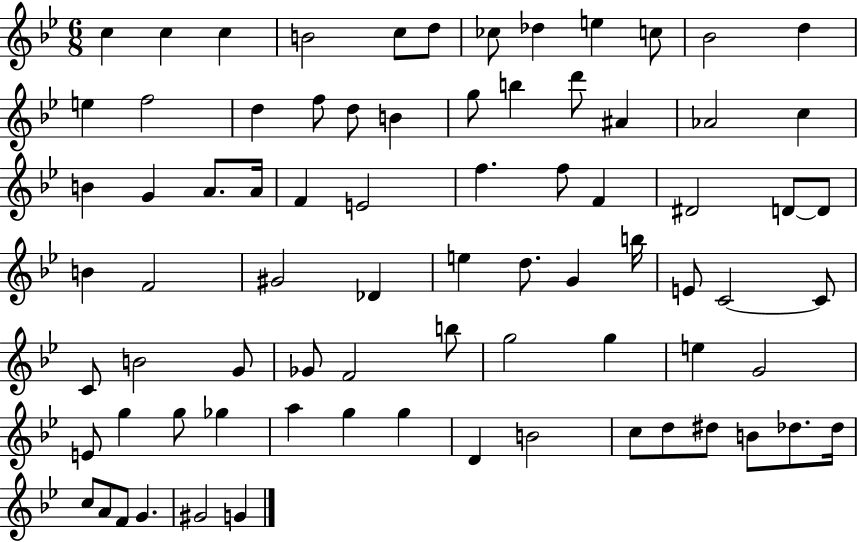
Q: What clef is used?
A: treble